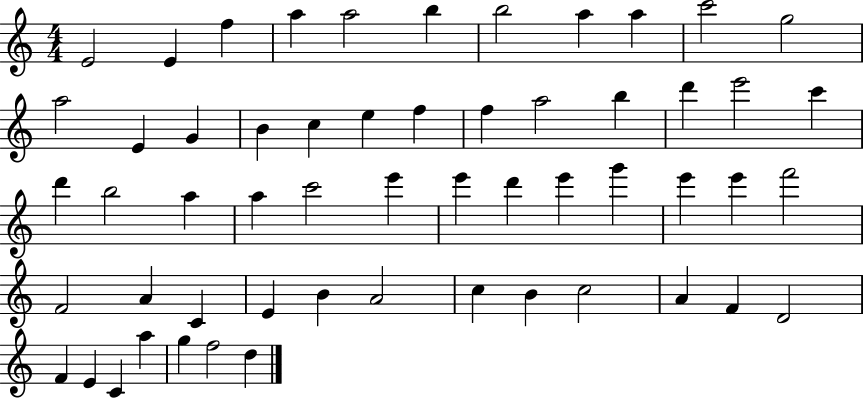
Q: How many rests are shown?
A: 0